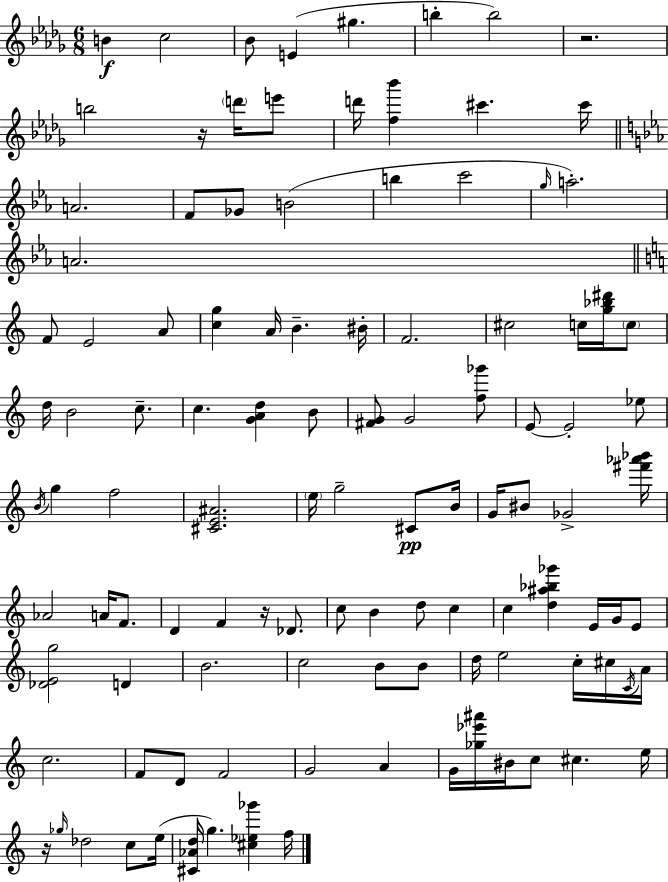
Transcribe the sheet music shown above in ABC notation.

X:1
T:
M:6/8
L:1/8
K:Bbm
!f!=B2 c4 | B (=E2 ^g3 | .=b2 =b4) | z6 |
=b4 z/2 =d'/2 =e' | =d'/2 [fb']2 ^c'3 ^c'/2 ||
K:Eb
=A6 | F _G (=B4 | =b2 c'4 | {g/2} .=a6) |
=A6 ||
K:C
F E4 A | [cg]2 A/2 !tenuto!B3 .^B/2 | F6 | ^c4 =c/2 [g_b^d']/2 =c |
d/2 B4 !tenuto!c3/2 | c3 [GAd]2 B | [^FG] G4 [=f_g'] | E- .E4 _e |
{/B/2} g2 f4 | [^CE^A]6 | e/2 !tenuto!g4 !pp!^C B/2 | G/2 ^B !accent!_G4 [^f'_a'_b']/2 |
_A4 =A/2 F3/2 | D2 F2 z/2 _D3/2 | c B2 d c2 | c2 [d^a_b_g']2 E/2 =G/2 E |
[_DEg]4 =D2 | B6 | c4 B B | d/2 e4 .c/2 ^c/2 {/=C/2} A/2 |
c6 | F D F4 | G4 A2 | G/2 [_g_e'^a']/2 ^B/2 c ^c3 =e/2 |
z/2 {_g/2} _d4 c (e/2 | [^C_Ad]/2 g3) [^c_e_g']2 f/2 |]